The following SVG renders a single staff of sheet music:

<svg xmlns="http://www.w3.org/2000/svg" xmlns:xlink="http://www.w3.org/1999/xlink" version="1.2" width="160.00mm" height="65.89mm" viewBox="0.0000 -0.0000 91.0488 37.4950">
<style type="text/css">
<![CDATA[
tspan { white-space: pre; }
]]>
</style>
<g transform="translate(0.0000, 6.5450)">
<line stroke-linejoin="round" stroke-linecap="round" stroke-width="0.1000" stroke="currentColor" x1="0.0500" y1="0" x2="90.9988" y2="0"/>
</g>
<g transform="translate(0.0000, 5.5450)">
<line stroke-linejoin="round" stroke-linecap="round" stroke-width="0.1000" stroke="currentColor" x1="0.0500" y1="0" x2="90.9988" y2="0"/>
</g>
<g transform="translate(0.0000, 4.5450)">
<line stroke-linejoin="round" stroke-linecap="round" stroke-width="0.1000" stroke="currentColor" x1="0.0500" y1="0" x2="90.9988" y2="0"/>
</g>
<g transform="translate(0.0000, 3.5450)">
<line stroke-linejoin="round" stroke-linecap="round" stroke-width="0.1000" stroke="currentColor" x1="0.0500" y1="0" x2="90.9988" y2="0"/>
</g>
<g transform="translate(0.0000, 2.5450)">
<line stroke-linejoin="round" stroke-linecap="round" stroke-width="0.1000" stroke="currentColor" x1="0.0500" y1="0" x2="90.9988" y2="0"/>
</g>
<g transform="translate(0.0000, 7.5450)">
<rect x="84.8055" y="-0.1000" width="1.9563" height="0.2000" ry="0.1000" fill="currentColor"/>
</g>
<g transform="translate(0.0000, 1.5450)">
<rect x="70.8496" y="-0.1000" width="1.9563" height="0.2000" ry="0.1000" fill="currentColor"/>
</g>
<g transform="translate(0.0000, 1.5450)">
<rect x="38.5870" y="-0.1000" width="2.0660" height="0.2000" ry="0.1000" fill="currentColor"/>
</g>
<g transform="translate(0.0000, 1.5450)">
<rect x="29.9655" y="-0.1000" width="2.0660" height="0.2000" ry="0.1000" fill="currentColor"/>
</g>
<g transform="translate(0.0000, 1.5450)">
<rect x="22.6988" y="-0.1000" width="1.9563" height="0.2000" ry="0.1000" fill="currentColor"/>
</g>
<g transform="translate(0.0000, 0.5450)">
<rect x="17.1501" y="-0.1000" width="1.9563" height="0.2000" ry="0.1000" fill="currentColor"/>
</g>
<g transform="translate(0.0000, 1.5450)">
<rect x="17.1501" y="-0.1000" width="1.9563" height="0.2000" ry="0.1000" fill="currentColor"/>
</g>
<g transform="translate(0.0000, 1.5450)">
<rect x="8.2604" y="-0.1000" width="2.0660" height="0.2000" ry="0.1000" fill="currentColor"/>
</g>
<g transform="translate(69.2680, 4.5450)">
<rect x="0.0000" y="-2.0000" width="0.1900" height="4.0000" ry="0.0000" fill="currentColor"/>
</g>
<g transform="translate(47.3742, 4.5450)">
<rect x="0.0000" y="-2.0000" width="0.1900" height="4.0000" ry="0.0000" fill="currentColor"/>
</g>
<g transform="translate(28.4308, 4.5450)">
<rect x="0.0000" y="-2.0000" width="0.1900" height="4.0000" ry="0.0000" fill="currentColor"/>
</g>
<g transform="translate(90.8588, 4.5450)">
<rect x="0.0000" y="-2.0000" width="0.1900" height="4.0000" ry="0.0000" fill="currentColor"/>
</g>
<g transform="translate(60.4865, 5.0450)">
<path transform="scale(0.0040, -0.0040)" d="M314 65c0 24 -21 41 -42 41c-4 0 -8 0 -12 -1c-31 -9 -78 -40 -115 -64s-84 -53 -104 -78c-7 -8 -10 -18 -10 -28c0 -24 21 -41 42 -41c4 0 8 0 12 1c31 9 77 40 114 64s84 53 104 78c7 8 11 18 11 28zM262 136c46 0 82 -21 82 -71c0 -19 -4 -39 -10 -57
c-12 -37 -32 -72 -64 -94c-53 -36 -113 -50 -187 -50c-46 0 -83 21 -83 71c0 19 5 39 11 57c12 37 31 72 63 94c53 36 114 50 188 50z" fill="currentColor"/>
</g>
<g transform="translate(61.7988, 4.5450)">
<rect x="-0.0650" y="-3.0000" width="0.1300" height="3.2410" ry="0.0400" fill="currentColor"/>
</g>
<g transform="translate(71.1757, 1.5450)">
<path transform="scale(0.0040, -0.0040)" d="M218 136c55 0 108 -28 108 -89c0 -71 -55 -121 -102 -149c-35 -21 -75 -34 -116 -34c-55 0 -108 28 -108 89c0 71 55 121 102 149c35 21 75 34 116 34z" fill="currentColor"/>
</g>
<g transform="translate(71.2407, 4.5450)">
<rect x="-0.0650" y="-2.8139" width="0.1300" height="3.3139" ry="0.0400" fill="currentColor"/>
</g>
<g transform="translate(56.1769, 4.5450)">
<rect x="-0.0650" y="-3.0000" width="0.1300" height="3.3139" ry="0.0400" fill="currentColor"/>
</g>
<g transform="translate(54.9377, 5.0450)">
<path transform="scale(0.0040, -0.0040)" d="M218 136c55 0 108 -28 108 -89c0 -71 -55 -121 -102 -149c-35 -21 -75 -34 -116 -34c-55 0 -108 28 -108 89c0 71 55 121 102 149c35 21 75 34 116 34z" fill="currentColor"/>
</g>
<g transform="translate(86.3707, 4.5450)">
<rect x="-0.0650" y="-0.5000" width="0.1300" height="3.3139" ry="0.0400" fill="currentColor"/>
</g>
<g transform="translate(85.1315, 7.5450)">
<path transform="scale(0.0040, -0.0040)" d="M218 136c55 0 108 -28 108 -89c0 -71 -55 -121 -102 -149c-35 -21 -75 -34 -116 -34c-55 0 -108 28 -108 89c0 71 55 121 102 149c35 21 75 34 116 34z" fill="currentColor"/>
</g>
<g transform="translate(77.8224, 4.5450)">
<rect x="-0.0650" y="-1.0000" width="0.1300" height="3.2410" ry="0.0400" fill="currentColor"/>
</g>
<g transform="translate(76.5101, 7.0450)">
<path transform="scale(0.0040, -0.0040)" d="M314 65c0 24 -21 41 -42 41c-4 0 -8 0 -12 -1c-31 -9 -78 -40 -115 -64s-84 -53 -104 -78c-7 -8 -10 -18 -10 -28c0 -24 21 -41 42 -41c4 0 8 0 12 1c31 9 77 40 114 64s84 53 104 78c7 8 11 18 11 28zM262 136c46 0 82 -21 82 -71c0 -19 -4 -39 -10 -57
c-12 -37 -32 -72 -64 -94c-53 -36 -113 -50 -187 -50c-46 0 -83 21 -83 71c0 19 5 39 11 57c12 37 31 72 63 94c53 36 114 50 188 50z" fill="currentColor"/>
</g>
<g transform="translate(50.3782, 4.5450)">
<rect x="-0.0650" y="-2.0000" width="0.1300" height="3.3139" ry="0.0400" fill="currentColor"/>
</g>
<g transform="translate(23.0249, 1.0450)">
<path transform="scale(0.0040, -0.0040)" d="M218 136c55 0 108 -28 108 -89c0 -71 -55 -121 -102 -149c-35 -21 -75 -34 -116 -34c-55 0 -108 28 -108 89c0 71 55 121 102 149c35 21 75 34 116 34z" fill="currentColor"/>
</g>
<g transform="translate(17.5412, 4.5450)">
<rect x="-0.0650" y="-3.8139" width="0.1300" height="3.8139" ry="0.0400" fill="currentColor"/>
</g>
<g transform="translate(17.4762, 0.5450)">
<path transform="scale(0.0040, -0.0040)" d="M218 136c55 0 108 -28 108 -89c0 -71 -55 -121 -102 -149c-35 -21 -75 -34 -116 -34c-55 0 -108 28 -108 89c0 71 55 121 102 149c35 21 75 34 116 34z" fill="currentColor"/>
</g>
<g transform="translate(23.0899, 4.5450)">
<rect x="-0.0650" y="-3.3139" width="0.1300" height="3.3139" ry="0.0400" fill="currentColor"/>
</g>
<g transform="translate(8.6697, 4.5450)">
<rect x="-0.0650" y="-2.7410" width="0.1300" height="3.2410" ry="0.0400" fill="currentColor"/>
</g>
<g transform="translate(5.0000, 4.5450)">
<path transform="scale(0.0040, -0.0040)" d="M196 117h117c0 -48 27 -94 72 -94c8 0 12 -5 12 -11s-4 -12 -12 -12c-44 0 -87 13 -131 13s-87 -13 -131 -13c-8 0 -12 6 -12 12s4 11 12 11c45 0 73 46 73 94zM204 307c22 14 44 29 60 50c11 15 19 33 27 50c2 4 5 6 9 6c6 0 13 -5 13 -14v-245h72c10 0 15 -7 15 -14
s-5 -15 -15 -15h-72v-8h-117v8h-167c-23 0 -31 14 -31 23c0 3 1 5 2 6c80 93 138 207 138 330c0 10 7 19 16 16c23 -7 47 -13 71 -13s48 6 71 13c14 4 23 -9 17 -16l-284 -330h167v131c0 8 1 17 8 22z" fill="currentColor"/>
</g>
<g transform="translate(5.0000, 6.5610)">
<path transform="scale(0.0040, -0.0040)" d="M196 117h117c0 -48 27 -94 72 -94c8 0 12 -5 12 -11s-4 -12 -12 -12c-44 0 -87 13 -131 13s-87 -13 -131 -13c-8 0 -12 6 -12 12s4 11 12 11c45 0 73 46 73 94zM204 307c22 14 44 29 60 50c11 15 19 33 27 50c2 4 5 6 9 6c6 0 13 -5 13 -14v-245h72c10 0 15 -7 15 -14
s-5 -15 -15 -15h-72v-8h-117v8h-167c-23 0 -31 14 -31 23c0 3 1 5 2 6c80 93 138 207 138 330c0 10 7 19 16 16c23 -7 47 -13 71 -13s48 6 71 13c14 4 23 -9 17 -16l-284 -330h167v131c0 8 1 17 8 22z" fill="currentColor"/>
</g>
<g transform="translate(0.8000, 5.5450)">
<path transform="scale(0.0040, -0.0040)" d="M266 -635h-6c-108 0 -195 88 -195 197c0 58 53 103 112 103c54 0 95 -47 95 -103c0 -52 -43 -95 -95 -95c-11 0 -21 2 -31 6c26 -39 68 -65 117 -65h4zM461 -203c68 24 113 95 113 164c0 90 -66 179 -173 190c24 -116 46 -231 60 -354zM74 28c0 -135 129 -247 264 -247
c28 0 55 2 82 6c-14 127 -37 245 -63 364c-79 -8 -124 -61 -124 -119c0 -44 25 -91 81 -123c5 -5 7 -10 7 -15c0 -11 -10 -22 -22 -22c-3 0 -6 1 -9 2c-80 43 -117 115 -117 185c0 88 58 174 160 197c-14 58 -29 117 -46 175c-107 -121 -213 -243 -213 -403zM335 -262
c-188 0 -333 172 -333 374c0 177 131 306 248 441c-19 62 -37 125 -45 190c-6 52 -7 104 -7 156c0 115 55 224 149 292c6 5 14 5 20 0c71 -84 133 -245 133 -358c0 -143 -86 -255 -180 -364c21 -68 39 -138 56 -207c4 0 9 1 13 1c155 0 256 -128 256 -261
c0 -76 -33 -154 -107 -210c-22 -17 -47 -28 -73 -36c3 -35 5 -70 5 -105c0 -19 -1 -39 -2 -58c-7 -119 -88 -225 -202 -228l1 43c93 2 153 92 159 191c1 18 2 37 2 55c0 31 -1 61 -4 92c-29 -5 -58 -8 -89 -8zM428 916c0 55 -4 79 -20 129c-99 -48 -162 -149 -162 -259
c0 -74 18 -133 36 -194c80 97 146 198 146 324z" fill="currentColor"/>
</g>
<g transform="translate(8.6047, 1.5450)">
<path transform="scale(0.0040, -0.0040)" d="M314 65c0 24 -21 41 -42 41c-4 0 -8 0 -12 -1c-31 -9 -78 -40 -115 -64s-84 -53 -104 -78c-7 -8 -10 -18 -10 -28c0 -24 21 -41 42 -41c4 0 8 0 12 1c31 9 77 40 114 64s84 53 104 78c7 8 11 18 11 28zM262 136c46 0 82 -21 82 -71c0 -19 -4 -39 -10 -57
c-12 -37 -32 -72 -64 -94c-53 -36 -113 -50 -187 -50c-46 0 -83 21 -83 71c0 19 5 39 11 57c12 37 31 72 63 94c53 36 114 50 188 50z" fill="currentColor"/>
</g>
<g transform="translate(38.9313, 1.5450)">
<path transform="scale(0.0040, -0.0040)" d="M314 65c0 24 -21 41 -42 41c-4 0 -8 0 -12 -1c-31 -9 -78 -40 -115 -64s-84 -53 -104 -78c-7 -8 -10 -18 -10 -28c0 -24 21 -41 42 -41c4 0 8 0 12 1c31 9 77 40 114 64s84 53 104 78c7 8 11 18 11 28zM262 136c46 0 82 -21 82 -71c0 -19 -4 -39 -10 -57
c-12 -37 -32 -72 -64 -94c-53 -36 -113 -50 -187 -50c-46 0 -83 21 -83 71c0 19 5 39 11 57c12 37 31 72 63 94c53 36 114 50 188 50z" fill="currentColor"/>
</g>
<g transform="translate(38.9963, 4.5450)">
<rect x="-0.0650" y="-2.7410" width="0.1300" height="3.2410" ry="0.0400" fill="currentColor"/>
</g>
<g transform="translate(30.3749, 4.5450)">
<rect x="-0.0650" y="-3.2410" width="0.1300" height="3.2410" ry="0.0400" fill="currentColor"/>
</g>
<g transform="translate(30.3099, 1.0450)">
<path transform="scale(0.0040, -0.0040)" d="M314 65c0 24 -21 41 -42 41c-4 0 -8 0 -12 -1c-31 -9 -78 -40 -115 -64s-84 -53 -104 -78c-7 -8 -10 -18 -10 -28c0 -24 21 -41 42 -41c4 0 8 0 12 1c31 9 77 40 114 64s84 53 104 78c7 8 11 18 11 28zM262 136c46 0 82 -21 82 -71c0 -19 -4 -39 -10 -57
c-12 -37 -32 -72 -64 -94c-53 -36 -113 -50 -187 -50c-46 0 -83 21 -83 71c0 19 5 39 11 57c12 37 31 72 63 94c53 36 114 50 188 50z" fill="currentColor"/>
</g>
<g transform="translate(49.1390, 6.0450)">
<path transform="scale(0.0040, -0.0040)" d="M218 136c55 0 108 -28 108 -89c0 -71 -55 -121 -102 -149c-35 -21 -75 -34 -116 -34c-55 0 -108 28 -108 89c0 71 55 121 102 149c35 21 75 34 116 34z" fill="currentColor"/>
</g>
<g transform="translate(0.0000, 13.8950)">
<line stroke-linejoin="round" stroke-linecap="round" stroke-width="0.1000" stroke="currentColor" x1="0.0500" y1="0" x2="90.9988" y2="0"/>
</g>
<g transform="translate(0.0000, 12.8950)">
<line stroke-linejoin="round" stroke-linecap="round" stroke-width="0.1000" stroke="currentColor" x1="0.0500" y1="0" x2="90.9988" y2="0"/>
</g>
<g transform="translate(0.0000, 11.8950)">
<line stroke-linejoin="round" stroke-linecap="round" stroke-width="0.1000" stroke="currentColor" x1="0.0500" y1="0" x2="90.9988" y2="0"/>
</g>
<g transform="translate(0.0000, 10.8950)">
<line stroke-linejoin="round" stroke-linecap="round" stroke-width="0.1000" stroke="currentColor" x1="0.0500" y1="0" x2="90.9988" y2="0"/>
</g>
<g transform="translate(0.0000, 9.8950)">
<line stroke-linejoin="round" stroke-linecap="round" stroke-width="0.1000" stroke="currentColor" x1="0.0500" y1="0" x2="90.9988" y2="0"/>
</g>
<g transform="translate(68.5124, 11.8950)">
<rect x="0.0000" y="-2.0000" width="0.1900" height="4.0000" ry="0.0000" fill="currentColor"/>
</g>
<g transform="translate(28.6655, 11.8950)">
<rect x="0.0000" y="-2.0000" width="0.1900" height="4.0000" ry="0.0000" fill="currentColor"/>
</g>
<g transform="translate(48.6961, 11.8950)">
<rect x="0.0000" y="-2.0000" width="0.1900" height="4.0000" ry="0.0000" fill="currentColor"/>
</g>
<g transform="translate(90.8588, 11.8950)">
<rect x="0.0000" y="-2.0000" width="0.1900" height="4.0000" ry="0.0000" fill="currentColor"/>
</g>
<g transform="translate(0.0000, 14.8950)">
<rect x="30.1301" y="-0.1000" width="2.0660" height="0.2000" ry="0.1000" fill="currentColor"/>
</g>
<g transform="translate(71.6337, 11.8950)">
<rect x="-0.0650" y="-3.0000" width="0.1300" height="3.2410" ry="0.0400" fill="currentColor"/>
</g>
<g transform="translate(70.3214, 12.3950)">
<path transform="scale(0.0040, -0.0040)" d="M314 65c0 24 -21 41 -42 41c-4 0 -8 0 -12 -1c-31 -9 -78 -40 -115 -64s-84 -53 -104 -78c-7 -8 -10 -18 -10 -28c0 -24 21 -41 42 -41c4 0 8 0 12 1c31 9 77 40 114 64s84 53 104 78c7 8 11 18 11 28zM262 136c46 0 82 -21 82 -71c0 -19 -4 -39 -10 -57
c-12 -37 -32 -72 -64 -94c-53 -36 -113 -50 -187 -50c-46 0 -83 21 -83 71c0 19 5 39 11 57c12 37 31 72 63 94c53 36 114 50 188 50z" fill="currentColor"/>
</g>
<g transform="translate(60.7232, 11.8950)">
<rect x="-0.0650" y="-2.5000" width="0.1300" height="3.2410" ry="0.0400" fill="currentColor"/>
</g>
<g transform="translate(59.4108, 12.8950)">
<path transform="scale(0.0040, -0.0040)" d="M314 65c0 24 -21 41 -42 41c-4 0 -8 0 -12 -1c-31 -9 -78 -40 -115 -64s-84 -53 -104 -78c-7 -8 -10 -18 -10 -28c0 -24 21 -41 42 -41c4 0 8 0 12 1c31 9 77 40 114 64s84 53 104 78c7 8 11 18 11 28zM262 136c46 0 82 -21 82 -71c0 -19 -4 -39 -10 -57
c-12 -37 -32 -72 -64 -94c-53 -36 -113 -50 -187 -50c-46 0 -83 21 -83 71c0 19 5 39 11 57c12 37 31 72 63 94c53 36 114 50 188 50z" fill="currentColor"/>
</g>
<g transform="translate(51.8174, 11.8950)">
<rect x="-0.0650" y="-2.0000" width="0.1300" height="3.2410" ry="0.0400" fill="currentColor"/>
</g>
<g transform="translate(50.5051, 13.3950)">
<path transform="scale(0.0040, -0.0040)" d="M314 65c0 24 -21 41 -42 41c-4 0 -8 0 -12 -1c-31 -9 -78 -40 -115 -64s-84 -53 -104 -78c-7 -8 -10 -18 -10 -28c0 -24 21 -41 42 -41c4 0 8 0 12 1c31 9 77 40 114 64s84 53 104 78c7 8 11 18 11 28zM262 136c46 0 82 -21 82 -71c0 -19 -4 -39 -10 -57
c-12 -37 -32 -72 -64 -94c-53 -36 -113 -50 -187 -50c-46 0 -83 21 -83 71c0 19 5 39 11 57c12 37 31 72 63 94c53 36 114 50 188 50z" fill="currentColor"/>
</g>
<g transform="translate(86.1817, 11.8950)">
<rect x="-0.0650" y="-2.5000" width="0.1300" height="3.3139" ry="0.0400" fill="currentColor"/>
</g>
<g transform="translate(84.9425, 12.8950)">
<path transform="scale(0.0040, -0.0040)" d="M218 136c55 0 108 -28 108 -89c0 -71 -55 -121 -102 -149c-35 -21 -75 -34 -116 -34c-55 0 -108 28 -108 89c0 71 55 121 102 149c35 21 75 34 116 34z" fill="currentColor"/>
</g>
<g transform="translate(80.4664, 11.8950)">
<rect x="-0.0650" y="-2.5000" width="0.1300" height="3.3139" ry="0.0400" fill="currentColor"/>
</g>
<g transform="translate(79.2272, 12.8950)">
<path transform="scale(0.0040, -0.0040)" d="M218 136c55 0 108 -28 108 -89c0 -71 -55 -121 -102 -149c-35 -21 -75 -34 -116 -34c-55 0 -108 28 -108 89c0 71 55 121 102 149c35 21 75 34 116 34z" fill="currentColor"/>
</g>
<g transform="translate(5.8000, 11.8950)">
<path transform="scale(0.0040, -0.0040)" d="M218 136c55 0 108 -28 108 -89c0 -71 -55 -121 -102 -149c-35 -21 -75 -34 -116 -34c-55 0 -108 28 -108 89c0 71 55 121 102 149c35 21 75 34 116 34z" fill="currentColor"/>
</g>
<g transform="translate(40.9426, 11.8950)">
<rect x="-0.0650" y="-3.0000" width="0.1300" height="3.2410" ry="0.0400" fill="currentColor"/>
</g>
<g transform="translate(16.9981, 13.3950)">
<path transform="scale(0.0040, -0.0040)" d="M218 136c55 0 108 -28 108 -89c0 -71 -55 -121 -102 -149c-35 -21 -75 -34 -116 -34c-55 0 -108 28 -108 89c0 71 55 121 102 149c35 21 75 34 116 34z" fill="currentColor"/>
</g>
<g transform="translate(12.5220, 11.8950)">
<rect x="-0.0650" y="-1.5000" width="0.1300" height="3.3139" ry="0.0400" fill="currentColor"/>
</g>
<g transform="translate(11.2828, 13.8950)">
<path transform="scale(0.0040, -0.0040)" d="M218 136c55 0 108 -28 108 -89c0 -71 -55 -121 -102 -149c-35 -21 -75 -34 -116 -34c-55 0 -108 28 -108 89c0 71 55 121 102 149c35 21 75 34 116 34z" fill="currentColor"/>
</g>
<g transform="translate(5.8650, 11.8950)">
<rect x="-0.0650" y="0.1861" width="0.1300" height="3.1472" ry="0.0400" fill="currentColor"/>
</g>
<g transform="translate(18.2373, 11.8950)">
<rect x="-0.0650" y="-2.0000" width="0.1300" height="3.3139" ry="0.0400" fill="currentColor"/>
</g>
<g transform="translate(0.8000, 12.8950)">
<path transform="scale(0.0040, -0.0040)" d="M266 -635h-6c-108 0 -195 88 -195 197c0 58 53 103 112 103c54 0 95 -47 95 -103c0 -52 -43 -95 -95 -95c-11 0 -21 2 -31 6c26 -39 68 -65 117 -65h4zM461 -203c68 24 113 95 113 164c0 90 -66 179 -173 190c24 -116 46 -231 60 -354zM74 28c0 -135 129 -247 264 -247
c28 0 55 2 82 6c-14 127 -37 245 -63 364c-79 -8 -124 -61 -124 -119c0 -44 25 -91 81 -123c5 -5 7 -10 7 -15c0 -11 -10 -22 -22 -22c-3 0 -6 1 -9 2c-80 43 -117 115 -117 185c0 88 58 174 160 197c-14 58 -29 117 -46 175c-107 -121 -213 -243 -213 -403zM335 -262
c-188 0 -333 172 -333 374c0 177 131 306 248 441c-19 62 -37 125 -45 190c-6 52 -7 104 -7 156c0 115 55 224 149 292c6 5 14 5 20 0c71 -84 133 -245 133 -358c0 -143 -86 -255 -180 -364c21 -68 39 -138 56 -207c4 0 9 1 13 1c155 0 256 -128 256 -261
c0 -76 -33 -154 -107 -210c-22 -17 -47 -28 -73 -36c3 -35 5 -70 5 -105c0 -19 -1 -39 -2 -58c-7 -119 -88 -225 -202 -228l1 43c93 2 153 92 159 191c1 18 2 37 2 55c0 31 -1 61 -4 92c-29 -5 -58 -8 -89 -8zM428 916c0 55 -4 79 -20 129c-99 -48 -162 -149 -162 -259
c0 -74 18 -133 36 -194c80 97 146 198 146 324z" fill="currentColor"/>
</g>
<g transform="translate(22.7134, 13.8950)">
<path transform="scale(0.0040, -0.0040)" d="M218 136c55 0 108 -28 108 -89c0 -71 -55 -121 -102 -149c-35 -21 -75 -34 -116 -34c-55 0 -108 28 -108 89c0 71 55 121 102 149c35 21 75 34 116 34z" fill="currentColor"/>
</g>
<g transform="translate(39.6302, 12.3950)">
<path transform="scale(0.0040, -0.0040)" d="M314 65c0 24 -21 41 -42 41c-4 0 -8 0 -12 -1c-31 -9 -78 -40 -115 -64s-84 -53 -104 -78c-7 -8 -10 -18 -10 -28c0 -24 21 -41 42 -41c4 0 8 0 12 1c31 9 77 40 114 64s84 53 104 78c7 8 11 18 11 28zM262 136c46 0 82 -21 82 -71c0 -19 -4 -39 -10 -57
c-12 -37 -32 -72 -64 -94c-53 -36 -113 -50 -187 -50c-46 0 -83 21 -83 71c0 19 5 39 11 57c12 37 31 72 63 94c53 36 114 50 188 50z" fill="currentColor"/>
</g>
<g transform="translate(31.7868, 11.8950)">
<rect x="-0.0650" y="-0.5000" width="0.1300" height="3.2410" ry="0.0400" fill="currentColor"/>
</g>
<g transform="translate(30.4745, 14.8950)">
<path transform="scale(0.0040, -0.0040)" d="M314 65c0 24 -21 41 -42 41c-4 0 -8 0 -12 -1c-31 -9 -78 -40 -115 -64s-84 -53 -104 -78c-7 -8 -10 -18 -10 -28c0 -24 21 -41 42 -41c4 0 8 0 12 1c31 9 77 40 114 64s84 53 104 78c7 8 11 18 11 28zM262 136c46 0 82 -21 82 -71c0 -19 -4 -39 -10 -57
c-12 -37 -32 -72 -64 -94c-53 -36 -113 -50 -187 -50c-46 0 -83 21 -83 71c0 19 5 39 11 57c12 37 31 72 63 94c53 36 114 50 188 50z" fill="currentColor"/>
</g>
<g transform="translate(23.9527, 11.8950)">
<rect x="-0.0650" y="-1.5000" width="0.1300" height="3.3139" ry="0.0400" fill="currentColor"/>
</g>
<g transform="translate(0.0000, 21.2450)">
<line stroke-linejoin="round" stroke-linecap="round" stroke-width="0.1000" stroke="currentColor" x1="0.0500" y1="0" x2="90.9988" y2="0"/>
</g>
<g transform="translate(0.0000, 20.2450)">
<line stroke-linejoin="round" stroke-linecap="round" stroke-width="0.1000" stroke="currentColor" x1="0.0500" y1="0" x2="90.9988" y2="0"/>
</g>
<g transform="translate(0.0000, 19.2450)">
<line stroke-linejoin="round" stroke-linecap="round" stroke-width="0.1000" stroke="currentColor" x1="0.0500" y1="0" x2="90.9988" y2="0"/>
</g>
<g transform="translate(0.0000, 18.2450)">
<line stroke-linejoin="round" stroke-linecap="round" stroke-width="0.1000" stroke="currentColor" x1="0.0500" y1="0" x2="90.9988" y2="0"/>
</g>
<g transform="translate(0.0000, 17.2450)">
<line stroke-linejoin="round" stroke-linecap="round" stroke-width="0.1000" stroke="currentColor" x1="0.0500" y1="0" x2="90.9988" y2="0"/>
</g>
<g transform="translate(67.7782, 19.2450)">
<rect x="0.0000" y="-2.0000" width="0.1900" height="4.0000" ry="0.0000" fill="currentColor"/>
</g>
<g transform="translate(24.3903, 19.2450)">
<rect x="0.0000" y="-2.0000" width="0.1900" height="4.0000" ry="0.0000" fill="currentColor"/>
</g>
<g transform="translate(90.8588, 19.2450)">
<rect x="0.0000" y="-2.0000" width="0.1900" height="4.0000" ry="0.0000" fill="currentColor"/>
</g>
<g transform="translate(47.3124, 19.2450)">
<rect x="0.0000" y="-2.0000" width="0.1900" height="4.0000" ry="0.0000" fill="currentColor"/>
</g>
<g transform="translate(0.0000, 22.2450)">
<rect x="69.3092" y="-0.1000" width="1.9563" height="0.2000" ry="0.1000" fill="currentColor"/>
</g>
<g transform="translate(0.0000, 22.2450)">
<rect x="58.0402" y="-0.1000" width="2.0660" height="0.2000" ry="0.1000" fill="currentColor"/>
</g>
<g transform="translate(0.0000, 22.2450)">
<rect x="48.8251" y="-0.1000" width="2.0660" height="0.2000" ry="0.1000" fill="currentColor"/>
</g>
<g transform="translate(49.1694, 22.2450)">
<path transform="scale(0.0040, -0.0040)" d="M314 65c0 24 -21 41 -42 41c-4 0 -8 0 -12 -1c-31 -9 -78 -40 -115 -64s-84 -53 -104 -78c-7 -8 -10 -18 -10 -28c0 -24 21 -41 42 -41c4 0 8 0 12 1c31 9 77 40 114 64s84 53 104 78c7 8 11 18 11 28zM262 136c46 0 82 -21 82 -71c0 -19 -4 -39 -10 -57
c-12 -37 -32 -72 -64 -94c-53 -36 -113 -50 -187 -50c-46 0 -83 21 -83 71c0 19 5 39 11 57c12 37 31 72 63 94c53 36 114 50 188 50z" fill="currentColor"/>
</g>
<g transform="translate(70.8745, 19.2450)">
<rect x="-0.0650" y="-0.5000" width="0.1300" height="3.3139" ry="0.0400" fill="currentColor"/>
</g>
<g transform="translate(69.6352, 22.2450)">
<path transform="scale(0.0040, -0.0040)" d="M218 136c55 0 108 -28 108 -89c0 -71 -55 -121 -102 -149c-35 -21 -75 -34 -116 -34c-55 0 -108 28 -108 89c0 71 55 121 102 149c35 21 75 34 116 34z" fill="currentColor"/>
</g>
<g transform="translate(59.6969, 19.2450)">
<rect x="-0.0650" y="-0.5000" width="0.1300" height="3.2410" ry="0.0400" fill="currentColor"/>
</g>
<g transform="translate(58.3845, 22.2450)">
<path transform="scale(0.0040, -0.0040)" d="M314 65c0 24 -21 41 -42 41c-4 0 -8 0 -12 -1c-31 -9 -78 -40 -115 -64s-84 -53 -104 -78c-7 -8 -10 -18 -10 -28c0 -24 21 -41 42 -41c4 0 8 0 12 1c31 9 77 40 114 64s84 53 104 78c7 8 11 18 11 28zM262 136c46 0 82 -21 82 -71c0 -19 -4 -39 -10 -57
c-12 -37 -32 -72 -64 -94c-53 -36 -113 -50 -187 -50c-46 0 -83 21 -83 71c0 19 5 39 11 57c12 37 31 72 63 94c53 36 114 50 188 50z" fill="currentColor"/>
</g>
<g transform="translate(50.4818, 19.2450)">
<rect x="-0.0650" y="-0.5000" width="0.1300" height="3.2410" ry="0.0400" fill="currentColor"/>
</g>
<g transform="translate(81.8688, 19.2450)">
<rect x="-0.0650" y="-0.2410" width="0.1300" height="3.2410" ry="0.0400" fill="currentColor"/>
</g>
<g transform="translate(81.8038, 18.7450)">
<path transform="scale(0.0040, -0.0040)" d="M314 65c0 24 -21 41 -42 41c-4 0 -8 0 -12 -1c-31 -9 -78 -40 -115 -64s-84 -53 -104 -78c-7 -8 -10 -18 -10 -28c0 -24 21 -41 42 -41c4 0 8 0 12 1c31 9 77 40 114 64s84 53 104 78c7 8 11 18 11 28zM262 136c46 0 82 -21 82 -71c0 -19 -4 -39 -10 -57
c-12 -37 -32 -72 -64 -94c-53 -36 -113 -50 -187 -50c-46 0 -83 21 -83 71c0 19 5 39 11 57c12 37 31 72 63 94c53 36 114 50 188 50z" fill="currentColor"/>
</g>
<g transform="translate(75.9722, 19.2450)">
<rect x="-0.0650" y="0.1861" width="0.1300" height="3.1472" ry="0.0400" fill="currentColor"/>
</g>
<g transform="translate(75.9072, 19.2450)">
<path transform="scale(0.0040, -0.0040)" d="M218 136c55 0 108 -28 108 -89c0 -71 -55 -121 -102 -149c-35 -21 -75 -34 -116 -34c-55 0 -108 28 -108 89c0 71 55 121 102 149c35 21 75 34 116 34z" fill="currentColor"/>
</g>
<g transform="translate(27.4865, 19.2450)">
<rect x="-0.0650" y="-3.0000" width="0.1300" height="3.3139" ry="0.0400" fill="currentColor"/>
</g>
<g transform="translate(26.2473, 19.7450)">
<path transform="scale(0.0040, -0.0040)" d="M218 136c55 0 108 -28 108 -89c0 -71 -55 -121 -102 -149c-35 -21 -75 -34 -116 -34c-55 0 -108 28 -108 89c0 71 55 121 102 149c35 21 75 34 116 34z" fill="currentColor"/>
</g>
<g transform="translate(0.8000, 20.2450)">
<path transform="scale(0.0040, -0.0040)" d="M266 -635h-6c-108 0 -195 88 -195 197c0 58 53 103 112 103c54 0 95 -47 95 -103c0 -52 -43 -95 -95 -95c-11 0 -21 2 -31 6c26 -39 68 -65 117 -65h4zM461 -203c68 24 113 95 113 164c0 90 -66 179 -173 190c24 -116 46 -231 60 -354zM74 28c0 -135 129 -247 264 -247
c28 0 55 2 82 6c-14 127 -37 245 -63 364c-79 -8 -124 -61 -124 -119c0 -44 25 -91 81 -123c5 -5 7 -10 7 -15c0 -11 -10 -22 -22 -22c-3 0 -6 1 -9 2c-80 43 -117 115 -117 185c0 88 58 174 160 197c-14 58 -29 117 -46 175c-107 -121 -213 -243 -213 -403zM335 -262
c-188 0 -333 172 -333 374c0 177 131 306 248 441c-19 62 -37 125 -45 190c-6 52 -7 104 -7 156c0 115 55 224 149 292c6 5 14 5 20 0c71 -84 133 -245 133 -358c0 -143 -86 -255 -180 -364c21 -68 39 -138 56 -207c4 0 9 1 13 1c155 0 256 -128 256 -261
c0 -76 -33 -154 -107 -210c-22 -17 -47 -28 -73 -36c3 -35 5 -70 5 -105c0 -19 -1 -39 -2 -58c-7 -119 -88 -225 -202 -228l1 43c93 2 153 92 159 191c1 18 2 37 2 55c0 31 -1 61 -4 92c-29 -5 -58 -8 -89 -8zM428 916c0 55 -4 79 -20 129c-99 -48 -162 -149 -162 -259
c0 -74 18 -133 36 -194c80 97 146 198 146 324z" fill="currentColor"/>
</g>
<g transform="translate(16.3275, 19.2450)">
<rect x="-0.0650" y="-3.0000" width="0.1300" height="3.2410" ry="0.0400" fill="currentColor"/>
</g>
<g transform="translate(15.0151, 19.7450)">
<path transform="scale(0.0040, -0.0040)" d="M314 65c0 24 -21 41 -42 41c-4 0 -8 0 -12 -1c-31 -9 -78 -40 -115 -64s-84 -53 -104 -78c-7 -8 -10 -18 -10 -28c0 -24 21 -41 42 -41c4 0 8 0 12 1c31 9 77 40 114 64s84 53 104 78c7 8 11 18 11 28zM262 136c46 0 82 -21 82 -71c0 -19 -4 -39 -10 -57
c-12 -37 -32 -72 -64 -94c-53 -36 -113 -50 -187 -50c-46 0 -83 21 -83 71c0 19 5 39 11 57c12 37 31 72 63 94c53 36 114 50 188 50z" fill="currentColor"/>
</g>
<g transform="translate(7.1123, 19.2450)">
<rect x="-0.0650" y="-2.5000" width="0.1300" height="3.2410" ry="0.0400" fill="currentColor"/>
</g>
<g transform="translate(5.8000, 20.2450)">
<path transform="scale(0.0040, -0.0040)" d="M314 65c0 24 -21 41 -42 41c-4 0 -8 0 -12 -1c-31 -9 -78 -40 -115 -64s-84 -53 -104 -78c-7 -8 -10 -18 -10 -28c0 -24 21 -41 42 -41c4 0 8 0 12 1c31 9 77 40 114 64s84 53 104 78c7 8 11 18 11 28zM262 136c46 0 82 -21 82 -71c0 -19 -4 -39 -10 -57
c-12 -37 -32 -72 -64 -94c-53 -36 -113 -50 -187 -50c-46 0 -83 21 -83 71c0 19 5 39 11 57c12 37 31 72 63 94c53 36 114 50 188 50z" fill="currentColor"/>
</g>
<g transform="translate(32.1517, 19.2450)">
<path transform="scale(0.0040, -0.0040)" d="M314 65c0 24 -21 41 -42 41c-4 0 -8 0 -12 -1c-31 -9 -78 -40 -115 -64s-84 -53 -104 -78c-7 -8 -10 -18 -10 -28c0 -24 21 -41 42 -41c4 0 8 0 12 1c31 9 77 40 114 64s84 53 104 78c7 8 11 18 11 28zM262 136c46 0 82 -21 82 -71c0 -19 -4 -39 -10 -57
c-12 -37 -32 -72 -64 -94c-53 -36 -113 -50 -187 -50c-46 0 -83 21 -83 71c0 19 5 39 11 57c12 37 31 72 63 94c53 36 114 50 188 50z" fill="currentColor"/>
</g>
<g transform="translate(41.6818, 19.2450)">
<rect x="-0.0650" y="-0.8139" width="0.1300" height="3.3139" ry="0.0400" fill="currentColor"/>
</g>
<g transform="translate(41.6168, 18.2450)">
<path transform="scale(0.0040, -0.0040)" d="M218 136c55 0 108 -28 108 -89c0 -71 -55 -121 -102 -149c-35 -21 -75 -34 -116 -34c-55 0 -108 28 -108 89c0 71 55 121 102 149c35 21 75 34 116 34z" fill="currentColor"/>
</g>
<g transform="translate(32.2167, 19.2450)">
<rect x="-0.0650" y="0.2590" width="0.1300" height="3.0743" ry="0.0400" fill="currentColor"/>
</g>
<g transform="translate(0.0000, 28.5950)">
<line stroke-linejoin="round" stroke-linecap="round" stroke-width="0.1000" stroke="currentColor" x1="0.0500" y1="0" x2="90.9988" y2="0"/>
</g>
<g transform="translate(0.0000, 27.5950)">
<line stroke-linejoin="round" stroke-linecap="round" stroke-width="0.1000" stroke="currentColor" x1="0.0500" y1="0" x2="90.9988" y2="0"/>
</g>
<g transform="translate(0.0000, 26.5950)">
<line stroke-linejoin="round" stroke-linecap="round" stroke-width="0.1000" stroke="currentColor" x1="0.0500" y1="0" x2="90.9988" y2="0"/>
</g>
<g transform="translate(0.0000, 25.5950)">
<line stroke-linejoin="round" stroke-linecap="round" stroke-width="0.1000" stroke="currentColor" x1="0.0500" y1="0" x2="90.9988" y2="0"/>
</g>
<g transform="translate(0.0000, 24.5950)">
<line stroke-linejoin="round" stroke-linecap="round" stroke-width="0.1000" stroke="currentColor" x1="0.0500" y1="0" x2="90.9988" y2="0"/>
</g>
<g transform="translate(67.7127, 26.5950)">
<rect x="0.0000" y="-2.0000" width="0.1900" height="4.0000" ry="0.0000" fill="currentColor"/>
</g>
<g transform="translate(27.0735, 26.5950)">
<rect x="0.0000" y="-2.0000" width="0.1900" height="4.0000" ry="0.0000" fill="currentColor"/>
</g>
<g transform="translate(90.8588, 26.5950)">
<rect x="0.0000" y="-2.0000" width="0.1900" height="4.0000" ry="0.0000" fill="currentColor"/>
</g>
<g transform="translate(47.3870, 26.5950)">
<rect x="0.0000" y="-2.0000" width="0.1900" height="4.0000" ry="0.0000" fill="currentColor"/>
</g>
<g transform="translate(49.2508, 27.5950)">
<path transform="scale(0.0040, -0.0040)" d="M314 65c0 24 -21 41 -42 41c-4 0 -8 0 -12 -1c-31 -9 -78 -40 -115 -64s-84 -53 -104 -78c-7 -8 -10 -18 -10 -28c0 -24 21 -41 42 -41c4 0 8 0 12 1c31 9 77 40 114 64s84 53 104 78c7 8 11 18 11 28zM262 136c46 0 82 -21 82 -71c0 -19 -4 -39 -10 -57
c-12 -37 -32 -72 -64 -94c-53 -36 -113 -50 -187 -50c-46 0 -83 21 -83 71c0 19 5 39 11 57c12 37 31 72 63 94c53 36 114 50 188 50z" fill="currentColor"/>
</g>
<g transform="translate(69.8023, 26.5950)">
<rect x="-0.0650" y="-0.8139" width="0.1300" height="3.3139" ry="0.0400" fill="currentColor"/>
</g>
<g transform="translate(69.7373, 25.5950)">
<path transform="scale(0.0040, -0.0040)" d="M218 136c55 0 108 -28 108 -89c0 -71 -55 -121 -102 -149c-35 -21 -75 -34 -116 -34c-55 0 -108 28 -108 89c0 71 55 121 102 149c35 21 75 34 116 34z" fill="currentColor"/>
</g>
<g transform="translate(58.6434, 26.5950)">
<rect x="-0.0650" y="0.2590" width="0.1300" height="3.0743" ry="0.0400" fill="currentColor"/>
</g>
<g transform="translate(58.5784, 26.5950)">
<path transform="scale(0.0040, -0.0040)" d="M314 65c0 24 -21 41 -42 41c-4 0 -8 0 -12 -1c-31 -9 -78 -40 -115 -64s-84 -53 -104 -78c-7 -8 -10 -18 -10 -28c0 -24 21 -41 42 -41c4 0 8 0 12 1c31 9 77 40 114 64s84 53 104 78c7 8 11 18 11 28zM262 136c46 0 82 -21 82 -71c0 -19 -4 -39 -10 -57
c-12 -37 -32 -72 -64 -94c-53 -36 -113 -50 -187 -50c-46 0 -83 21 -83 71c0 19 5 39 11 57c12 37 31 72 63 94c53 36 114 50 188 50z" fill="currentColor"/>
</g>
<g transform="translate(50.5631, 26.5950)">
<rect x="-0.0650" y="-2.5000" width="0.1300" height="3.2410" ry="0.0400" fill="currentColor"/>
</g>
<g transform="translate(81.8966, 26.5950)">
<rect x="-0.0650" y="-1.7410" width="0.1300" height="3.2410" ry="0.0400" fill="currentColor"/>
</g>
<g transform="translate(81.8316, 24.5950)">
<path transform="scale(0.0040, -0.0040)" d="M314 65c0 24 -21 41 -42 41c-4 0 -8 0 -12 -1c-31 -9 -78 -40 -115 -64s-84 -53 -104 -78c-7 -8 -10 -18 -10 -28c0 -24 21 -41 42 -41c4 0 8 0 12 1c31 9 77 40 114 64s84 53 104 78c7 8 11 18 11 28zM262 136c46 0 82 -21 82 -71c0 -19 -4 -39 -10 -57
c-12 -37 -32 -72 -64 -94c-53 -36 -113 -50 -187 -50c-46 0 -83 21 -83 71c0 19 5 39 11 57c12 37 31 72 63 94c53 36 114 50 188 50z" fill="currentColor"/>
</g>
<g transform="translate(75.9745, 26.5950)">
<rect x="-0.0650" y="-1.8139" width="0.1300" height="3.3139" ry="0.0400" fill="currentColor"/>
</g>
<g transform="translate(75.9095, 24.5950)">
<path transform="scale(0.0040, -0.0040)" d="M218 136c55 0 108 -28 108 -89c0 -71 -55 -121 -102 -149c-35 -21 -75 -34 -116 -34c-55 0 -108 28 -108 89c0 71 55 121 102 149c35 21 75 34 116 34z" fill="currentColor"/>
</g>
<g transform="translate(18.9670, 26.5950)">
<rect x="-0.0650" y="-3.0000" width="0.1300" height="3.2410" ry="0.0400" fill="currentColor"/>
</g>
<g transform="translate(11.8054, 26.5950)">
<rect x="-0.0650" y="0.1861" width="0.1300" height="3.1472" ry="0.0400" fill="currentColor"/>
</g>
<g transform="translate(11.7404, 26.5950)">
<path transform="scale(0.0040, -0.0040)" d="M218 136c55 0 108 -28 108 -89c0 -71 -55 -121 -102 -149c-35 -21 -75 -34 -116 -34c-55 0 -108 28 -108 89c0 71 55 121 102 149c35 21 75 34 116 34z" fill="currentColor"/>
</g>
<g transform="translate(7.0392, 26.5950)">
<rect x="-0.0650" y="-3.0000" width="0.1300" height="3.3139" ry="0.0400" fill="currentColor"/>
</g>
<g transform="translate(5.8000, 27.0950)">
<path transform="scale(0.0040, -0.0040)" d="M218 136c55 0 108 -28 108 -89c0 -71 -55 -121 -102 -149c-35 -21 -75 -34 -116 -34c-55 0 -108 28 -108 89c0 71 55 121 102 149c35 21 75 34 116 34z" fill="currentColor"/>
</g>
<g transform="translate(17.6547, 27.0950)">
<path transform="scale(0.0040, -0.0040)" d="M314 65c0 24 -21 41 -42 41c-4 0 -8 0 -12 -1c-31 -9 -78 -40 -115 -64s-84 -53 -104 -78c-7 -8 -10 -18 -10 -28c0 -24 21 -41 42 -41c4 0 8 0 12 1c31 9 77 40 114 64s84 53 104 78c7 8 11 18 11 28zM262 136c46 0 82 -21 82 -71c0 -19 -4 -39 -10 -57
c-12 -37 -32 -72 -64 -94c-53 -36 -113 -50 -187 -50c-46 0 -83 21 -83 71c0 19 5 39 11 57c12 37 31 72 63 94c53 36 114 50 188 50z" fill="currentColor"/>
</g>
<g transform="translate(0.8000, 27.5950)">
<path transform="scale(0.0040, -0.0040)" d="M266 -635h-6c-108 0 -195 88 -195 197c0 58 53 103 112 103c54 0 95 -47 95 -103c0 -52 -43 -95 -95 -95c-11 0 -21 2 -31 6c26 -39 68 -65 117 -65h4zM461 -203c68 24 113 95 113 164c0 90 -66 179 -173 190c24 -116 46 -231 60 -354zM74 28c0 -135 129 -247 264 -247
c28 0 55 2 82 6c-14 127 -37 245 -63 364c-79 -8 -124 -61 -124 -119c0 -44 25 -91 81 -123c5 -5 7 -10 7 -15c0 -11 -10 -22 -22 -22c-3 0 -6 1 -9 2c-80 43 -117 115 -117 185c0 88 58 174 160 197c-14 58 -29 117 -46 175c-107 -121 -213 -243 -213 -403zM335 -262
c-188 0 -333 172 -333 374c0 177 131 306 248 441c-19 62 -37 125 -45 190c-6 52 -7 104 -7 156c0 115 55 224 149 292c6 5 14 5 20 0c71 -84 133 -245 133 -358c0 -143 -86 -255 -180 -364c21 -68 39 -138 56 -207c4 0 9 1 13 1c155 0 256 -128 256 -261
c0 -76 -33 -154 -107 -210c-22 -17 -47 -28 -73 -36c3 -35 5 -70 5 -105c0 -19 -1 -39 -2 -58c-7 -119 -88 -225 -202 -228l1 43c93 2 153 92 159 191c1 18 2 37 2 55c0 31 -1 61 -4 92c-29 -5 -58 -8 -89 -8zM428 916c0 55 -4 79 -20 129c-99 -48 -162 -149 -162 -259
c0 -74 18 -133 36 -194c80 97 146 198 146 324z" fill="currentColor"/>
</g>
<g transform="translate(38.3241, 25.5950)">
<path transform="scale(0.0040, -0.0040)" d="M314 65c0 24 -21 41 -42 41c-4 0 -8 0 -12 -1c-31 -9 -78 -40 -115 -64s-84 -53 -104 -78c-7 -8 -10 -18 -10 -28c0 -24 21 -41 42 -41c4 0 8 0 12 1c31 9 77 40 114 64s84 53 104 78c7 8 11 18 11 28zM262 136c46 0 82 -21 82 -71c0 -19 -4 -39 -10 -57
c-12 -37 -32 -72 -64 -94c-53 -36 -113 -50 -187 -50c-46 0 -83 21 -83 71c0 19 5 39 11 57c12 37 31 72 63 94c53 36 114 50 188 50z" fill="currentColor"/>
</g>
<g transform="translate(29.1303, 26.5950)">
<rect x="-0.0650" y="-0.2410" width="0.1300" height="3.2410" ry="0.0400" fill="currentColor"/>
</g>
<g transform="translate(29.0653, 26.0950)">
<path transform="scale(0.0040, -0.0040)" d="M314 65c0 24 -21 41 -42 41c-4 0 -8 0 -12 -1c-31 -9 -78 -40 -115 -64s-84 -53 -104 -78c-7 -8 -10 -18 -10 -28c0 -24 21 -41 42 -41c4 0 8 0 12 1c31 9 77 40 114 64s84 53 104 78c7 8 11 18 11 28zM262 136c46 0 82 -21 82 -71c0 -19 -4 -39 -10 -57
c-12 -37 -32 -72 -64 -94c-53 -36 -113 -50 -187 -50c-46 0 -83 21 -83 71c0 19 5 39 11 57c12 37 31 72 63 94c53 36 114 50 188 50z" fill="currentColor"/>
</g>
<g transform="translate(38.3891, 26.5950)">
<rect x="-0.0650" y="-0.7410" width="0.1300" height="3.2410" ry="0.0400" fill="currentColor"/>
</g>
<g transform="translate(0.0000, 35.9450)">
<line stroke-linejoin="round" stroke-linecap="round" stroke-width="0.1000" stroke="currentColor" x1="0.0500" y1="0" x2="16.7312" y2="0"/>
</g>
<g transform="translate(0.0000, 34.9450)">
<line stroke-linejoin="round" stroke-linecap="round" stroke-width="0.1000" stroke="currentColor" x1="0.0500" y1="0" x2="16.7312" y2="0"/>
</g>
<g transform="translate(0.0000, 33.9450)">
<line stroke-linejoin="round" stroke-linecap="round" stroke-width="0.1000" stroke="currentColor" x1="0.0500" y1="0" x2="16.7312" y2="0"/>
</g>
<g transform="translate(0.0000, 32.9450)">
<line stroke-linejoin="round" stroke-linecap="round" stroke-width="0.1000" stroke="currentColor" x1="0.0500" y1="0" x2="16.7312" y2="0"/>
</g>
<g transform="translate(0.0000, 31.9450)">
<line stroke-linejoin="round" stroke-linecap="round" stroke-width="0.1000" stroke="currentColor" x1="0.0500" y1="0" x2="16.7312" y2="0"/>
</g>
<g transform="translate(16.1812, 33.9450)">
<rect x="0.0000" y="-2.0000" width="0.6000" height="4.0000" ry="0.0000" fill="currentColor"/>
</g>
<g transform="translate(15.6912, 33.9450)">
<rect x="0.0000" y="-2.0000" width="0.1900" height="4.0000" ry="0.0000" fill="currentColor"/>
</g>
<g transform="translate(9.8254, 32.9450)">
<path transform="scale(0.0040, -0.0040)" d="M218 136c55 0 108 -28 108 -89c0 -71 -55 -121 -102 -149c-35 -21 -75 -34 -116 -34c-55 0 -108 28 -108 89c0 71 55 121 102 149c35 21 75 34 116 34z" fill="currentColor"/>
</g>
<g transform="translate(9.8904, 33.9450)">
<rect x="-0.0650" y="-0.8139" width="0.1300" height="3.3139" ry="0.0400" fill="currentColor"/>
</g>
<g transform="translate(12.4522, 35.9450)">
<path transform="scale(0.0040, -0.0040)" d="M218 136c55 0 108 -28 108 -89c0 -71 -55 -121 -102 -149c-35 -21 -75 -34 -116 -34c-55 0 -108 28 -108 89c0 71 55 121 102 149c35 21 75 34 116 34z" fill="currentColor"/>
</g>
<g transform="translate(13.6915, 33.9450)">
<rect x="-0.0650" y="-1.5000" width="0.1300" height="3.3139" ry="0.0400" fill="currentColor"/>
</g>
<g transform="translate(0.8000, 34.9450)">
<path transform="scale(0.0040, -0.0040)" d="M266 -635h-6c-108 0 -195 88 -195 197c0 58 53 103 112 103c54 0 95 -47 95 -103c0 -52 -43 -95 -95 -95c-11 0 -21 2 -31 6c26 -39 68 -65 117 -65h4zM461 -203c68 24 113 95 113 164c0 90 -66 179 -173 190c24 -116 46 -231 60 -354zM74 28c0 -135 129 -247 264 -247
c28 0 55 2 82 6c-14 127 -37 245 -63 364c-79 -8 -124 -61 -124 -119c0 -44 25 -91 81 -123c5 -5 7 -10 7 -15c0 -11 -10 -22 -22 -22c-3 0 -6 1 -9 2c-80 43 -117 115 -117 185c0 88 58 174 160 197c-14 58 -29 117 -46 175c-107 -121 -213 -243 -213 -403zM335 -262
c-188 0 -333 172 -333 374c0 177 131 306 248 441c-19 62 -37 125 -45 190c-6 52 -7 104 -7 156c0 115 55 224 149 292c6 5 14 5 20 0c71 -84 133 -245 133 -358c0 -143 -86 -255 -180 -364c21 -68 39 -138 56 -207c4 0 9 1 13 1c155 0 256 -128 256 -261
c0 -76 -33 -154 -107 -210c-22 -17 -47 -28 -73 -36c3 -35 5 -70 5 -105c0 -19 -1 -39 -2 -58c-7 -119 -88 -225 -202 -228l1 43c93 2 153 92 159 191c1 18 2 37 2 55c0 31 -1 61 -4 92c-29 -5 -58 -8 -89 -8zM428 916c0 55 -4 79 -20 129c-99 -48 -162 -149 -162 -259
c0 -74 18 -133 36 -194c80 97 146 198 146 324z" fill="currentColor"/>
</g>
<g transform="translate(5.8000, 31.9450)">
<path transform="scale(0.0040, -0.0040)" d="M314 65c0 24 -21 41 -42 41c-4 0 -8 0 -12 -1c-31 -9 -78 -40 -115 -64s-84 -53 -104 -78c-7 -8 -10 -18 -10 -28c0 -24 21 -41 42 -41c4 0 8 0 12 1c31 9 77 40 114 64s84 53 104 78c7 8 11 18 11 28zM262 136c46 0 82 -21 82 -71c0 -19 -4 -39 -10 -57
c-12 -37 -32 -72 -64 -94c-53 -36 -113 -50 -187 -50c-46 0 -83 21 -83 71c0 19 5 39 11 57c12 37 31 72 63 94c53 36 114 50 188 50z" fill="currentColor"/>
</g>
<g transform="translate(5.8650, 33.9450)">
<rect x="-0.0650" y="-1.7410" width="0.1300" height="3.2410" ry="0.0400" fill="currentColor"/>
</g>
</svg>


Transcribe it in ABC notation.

X:1
T:
M:4/4
L:1/8
K:C
a4 c'2 b2 | b4 a4 | F2 A2 A4 | a2 D4 C2 |
B2 E2 F2 E2 | C4 A4 | F4 G4 | A4 G2 G2 |
G4 A4 | A2 B4 d2 | C4 C4 | C2 B2 c4 |
A2 B2 A4 | c4 d4 | G4 B4 | d2 f2 f4 |
f4 d2 E2 |]